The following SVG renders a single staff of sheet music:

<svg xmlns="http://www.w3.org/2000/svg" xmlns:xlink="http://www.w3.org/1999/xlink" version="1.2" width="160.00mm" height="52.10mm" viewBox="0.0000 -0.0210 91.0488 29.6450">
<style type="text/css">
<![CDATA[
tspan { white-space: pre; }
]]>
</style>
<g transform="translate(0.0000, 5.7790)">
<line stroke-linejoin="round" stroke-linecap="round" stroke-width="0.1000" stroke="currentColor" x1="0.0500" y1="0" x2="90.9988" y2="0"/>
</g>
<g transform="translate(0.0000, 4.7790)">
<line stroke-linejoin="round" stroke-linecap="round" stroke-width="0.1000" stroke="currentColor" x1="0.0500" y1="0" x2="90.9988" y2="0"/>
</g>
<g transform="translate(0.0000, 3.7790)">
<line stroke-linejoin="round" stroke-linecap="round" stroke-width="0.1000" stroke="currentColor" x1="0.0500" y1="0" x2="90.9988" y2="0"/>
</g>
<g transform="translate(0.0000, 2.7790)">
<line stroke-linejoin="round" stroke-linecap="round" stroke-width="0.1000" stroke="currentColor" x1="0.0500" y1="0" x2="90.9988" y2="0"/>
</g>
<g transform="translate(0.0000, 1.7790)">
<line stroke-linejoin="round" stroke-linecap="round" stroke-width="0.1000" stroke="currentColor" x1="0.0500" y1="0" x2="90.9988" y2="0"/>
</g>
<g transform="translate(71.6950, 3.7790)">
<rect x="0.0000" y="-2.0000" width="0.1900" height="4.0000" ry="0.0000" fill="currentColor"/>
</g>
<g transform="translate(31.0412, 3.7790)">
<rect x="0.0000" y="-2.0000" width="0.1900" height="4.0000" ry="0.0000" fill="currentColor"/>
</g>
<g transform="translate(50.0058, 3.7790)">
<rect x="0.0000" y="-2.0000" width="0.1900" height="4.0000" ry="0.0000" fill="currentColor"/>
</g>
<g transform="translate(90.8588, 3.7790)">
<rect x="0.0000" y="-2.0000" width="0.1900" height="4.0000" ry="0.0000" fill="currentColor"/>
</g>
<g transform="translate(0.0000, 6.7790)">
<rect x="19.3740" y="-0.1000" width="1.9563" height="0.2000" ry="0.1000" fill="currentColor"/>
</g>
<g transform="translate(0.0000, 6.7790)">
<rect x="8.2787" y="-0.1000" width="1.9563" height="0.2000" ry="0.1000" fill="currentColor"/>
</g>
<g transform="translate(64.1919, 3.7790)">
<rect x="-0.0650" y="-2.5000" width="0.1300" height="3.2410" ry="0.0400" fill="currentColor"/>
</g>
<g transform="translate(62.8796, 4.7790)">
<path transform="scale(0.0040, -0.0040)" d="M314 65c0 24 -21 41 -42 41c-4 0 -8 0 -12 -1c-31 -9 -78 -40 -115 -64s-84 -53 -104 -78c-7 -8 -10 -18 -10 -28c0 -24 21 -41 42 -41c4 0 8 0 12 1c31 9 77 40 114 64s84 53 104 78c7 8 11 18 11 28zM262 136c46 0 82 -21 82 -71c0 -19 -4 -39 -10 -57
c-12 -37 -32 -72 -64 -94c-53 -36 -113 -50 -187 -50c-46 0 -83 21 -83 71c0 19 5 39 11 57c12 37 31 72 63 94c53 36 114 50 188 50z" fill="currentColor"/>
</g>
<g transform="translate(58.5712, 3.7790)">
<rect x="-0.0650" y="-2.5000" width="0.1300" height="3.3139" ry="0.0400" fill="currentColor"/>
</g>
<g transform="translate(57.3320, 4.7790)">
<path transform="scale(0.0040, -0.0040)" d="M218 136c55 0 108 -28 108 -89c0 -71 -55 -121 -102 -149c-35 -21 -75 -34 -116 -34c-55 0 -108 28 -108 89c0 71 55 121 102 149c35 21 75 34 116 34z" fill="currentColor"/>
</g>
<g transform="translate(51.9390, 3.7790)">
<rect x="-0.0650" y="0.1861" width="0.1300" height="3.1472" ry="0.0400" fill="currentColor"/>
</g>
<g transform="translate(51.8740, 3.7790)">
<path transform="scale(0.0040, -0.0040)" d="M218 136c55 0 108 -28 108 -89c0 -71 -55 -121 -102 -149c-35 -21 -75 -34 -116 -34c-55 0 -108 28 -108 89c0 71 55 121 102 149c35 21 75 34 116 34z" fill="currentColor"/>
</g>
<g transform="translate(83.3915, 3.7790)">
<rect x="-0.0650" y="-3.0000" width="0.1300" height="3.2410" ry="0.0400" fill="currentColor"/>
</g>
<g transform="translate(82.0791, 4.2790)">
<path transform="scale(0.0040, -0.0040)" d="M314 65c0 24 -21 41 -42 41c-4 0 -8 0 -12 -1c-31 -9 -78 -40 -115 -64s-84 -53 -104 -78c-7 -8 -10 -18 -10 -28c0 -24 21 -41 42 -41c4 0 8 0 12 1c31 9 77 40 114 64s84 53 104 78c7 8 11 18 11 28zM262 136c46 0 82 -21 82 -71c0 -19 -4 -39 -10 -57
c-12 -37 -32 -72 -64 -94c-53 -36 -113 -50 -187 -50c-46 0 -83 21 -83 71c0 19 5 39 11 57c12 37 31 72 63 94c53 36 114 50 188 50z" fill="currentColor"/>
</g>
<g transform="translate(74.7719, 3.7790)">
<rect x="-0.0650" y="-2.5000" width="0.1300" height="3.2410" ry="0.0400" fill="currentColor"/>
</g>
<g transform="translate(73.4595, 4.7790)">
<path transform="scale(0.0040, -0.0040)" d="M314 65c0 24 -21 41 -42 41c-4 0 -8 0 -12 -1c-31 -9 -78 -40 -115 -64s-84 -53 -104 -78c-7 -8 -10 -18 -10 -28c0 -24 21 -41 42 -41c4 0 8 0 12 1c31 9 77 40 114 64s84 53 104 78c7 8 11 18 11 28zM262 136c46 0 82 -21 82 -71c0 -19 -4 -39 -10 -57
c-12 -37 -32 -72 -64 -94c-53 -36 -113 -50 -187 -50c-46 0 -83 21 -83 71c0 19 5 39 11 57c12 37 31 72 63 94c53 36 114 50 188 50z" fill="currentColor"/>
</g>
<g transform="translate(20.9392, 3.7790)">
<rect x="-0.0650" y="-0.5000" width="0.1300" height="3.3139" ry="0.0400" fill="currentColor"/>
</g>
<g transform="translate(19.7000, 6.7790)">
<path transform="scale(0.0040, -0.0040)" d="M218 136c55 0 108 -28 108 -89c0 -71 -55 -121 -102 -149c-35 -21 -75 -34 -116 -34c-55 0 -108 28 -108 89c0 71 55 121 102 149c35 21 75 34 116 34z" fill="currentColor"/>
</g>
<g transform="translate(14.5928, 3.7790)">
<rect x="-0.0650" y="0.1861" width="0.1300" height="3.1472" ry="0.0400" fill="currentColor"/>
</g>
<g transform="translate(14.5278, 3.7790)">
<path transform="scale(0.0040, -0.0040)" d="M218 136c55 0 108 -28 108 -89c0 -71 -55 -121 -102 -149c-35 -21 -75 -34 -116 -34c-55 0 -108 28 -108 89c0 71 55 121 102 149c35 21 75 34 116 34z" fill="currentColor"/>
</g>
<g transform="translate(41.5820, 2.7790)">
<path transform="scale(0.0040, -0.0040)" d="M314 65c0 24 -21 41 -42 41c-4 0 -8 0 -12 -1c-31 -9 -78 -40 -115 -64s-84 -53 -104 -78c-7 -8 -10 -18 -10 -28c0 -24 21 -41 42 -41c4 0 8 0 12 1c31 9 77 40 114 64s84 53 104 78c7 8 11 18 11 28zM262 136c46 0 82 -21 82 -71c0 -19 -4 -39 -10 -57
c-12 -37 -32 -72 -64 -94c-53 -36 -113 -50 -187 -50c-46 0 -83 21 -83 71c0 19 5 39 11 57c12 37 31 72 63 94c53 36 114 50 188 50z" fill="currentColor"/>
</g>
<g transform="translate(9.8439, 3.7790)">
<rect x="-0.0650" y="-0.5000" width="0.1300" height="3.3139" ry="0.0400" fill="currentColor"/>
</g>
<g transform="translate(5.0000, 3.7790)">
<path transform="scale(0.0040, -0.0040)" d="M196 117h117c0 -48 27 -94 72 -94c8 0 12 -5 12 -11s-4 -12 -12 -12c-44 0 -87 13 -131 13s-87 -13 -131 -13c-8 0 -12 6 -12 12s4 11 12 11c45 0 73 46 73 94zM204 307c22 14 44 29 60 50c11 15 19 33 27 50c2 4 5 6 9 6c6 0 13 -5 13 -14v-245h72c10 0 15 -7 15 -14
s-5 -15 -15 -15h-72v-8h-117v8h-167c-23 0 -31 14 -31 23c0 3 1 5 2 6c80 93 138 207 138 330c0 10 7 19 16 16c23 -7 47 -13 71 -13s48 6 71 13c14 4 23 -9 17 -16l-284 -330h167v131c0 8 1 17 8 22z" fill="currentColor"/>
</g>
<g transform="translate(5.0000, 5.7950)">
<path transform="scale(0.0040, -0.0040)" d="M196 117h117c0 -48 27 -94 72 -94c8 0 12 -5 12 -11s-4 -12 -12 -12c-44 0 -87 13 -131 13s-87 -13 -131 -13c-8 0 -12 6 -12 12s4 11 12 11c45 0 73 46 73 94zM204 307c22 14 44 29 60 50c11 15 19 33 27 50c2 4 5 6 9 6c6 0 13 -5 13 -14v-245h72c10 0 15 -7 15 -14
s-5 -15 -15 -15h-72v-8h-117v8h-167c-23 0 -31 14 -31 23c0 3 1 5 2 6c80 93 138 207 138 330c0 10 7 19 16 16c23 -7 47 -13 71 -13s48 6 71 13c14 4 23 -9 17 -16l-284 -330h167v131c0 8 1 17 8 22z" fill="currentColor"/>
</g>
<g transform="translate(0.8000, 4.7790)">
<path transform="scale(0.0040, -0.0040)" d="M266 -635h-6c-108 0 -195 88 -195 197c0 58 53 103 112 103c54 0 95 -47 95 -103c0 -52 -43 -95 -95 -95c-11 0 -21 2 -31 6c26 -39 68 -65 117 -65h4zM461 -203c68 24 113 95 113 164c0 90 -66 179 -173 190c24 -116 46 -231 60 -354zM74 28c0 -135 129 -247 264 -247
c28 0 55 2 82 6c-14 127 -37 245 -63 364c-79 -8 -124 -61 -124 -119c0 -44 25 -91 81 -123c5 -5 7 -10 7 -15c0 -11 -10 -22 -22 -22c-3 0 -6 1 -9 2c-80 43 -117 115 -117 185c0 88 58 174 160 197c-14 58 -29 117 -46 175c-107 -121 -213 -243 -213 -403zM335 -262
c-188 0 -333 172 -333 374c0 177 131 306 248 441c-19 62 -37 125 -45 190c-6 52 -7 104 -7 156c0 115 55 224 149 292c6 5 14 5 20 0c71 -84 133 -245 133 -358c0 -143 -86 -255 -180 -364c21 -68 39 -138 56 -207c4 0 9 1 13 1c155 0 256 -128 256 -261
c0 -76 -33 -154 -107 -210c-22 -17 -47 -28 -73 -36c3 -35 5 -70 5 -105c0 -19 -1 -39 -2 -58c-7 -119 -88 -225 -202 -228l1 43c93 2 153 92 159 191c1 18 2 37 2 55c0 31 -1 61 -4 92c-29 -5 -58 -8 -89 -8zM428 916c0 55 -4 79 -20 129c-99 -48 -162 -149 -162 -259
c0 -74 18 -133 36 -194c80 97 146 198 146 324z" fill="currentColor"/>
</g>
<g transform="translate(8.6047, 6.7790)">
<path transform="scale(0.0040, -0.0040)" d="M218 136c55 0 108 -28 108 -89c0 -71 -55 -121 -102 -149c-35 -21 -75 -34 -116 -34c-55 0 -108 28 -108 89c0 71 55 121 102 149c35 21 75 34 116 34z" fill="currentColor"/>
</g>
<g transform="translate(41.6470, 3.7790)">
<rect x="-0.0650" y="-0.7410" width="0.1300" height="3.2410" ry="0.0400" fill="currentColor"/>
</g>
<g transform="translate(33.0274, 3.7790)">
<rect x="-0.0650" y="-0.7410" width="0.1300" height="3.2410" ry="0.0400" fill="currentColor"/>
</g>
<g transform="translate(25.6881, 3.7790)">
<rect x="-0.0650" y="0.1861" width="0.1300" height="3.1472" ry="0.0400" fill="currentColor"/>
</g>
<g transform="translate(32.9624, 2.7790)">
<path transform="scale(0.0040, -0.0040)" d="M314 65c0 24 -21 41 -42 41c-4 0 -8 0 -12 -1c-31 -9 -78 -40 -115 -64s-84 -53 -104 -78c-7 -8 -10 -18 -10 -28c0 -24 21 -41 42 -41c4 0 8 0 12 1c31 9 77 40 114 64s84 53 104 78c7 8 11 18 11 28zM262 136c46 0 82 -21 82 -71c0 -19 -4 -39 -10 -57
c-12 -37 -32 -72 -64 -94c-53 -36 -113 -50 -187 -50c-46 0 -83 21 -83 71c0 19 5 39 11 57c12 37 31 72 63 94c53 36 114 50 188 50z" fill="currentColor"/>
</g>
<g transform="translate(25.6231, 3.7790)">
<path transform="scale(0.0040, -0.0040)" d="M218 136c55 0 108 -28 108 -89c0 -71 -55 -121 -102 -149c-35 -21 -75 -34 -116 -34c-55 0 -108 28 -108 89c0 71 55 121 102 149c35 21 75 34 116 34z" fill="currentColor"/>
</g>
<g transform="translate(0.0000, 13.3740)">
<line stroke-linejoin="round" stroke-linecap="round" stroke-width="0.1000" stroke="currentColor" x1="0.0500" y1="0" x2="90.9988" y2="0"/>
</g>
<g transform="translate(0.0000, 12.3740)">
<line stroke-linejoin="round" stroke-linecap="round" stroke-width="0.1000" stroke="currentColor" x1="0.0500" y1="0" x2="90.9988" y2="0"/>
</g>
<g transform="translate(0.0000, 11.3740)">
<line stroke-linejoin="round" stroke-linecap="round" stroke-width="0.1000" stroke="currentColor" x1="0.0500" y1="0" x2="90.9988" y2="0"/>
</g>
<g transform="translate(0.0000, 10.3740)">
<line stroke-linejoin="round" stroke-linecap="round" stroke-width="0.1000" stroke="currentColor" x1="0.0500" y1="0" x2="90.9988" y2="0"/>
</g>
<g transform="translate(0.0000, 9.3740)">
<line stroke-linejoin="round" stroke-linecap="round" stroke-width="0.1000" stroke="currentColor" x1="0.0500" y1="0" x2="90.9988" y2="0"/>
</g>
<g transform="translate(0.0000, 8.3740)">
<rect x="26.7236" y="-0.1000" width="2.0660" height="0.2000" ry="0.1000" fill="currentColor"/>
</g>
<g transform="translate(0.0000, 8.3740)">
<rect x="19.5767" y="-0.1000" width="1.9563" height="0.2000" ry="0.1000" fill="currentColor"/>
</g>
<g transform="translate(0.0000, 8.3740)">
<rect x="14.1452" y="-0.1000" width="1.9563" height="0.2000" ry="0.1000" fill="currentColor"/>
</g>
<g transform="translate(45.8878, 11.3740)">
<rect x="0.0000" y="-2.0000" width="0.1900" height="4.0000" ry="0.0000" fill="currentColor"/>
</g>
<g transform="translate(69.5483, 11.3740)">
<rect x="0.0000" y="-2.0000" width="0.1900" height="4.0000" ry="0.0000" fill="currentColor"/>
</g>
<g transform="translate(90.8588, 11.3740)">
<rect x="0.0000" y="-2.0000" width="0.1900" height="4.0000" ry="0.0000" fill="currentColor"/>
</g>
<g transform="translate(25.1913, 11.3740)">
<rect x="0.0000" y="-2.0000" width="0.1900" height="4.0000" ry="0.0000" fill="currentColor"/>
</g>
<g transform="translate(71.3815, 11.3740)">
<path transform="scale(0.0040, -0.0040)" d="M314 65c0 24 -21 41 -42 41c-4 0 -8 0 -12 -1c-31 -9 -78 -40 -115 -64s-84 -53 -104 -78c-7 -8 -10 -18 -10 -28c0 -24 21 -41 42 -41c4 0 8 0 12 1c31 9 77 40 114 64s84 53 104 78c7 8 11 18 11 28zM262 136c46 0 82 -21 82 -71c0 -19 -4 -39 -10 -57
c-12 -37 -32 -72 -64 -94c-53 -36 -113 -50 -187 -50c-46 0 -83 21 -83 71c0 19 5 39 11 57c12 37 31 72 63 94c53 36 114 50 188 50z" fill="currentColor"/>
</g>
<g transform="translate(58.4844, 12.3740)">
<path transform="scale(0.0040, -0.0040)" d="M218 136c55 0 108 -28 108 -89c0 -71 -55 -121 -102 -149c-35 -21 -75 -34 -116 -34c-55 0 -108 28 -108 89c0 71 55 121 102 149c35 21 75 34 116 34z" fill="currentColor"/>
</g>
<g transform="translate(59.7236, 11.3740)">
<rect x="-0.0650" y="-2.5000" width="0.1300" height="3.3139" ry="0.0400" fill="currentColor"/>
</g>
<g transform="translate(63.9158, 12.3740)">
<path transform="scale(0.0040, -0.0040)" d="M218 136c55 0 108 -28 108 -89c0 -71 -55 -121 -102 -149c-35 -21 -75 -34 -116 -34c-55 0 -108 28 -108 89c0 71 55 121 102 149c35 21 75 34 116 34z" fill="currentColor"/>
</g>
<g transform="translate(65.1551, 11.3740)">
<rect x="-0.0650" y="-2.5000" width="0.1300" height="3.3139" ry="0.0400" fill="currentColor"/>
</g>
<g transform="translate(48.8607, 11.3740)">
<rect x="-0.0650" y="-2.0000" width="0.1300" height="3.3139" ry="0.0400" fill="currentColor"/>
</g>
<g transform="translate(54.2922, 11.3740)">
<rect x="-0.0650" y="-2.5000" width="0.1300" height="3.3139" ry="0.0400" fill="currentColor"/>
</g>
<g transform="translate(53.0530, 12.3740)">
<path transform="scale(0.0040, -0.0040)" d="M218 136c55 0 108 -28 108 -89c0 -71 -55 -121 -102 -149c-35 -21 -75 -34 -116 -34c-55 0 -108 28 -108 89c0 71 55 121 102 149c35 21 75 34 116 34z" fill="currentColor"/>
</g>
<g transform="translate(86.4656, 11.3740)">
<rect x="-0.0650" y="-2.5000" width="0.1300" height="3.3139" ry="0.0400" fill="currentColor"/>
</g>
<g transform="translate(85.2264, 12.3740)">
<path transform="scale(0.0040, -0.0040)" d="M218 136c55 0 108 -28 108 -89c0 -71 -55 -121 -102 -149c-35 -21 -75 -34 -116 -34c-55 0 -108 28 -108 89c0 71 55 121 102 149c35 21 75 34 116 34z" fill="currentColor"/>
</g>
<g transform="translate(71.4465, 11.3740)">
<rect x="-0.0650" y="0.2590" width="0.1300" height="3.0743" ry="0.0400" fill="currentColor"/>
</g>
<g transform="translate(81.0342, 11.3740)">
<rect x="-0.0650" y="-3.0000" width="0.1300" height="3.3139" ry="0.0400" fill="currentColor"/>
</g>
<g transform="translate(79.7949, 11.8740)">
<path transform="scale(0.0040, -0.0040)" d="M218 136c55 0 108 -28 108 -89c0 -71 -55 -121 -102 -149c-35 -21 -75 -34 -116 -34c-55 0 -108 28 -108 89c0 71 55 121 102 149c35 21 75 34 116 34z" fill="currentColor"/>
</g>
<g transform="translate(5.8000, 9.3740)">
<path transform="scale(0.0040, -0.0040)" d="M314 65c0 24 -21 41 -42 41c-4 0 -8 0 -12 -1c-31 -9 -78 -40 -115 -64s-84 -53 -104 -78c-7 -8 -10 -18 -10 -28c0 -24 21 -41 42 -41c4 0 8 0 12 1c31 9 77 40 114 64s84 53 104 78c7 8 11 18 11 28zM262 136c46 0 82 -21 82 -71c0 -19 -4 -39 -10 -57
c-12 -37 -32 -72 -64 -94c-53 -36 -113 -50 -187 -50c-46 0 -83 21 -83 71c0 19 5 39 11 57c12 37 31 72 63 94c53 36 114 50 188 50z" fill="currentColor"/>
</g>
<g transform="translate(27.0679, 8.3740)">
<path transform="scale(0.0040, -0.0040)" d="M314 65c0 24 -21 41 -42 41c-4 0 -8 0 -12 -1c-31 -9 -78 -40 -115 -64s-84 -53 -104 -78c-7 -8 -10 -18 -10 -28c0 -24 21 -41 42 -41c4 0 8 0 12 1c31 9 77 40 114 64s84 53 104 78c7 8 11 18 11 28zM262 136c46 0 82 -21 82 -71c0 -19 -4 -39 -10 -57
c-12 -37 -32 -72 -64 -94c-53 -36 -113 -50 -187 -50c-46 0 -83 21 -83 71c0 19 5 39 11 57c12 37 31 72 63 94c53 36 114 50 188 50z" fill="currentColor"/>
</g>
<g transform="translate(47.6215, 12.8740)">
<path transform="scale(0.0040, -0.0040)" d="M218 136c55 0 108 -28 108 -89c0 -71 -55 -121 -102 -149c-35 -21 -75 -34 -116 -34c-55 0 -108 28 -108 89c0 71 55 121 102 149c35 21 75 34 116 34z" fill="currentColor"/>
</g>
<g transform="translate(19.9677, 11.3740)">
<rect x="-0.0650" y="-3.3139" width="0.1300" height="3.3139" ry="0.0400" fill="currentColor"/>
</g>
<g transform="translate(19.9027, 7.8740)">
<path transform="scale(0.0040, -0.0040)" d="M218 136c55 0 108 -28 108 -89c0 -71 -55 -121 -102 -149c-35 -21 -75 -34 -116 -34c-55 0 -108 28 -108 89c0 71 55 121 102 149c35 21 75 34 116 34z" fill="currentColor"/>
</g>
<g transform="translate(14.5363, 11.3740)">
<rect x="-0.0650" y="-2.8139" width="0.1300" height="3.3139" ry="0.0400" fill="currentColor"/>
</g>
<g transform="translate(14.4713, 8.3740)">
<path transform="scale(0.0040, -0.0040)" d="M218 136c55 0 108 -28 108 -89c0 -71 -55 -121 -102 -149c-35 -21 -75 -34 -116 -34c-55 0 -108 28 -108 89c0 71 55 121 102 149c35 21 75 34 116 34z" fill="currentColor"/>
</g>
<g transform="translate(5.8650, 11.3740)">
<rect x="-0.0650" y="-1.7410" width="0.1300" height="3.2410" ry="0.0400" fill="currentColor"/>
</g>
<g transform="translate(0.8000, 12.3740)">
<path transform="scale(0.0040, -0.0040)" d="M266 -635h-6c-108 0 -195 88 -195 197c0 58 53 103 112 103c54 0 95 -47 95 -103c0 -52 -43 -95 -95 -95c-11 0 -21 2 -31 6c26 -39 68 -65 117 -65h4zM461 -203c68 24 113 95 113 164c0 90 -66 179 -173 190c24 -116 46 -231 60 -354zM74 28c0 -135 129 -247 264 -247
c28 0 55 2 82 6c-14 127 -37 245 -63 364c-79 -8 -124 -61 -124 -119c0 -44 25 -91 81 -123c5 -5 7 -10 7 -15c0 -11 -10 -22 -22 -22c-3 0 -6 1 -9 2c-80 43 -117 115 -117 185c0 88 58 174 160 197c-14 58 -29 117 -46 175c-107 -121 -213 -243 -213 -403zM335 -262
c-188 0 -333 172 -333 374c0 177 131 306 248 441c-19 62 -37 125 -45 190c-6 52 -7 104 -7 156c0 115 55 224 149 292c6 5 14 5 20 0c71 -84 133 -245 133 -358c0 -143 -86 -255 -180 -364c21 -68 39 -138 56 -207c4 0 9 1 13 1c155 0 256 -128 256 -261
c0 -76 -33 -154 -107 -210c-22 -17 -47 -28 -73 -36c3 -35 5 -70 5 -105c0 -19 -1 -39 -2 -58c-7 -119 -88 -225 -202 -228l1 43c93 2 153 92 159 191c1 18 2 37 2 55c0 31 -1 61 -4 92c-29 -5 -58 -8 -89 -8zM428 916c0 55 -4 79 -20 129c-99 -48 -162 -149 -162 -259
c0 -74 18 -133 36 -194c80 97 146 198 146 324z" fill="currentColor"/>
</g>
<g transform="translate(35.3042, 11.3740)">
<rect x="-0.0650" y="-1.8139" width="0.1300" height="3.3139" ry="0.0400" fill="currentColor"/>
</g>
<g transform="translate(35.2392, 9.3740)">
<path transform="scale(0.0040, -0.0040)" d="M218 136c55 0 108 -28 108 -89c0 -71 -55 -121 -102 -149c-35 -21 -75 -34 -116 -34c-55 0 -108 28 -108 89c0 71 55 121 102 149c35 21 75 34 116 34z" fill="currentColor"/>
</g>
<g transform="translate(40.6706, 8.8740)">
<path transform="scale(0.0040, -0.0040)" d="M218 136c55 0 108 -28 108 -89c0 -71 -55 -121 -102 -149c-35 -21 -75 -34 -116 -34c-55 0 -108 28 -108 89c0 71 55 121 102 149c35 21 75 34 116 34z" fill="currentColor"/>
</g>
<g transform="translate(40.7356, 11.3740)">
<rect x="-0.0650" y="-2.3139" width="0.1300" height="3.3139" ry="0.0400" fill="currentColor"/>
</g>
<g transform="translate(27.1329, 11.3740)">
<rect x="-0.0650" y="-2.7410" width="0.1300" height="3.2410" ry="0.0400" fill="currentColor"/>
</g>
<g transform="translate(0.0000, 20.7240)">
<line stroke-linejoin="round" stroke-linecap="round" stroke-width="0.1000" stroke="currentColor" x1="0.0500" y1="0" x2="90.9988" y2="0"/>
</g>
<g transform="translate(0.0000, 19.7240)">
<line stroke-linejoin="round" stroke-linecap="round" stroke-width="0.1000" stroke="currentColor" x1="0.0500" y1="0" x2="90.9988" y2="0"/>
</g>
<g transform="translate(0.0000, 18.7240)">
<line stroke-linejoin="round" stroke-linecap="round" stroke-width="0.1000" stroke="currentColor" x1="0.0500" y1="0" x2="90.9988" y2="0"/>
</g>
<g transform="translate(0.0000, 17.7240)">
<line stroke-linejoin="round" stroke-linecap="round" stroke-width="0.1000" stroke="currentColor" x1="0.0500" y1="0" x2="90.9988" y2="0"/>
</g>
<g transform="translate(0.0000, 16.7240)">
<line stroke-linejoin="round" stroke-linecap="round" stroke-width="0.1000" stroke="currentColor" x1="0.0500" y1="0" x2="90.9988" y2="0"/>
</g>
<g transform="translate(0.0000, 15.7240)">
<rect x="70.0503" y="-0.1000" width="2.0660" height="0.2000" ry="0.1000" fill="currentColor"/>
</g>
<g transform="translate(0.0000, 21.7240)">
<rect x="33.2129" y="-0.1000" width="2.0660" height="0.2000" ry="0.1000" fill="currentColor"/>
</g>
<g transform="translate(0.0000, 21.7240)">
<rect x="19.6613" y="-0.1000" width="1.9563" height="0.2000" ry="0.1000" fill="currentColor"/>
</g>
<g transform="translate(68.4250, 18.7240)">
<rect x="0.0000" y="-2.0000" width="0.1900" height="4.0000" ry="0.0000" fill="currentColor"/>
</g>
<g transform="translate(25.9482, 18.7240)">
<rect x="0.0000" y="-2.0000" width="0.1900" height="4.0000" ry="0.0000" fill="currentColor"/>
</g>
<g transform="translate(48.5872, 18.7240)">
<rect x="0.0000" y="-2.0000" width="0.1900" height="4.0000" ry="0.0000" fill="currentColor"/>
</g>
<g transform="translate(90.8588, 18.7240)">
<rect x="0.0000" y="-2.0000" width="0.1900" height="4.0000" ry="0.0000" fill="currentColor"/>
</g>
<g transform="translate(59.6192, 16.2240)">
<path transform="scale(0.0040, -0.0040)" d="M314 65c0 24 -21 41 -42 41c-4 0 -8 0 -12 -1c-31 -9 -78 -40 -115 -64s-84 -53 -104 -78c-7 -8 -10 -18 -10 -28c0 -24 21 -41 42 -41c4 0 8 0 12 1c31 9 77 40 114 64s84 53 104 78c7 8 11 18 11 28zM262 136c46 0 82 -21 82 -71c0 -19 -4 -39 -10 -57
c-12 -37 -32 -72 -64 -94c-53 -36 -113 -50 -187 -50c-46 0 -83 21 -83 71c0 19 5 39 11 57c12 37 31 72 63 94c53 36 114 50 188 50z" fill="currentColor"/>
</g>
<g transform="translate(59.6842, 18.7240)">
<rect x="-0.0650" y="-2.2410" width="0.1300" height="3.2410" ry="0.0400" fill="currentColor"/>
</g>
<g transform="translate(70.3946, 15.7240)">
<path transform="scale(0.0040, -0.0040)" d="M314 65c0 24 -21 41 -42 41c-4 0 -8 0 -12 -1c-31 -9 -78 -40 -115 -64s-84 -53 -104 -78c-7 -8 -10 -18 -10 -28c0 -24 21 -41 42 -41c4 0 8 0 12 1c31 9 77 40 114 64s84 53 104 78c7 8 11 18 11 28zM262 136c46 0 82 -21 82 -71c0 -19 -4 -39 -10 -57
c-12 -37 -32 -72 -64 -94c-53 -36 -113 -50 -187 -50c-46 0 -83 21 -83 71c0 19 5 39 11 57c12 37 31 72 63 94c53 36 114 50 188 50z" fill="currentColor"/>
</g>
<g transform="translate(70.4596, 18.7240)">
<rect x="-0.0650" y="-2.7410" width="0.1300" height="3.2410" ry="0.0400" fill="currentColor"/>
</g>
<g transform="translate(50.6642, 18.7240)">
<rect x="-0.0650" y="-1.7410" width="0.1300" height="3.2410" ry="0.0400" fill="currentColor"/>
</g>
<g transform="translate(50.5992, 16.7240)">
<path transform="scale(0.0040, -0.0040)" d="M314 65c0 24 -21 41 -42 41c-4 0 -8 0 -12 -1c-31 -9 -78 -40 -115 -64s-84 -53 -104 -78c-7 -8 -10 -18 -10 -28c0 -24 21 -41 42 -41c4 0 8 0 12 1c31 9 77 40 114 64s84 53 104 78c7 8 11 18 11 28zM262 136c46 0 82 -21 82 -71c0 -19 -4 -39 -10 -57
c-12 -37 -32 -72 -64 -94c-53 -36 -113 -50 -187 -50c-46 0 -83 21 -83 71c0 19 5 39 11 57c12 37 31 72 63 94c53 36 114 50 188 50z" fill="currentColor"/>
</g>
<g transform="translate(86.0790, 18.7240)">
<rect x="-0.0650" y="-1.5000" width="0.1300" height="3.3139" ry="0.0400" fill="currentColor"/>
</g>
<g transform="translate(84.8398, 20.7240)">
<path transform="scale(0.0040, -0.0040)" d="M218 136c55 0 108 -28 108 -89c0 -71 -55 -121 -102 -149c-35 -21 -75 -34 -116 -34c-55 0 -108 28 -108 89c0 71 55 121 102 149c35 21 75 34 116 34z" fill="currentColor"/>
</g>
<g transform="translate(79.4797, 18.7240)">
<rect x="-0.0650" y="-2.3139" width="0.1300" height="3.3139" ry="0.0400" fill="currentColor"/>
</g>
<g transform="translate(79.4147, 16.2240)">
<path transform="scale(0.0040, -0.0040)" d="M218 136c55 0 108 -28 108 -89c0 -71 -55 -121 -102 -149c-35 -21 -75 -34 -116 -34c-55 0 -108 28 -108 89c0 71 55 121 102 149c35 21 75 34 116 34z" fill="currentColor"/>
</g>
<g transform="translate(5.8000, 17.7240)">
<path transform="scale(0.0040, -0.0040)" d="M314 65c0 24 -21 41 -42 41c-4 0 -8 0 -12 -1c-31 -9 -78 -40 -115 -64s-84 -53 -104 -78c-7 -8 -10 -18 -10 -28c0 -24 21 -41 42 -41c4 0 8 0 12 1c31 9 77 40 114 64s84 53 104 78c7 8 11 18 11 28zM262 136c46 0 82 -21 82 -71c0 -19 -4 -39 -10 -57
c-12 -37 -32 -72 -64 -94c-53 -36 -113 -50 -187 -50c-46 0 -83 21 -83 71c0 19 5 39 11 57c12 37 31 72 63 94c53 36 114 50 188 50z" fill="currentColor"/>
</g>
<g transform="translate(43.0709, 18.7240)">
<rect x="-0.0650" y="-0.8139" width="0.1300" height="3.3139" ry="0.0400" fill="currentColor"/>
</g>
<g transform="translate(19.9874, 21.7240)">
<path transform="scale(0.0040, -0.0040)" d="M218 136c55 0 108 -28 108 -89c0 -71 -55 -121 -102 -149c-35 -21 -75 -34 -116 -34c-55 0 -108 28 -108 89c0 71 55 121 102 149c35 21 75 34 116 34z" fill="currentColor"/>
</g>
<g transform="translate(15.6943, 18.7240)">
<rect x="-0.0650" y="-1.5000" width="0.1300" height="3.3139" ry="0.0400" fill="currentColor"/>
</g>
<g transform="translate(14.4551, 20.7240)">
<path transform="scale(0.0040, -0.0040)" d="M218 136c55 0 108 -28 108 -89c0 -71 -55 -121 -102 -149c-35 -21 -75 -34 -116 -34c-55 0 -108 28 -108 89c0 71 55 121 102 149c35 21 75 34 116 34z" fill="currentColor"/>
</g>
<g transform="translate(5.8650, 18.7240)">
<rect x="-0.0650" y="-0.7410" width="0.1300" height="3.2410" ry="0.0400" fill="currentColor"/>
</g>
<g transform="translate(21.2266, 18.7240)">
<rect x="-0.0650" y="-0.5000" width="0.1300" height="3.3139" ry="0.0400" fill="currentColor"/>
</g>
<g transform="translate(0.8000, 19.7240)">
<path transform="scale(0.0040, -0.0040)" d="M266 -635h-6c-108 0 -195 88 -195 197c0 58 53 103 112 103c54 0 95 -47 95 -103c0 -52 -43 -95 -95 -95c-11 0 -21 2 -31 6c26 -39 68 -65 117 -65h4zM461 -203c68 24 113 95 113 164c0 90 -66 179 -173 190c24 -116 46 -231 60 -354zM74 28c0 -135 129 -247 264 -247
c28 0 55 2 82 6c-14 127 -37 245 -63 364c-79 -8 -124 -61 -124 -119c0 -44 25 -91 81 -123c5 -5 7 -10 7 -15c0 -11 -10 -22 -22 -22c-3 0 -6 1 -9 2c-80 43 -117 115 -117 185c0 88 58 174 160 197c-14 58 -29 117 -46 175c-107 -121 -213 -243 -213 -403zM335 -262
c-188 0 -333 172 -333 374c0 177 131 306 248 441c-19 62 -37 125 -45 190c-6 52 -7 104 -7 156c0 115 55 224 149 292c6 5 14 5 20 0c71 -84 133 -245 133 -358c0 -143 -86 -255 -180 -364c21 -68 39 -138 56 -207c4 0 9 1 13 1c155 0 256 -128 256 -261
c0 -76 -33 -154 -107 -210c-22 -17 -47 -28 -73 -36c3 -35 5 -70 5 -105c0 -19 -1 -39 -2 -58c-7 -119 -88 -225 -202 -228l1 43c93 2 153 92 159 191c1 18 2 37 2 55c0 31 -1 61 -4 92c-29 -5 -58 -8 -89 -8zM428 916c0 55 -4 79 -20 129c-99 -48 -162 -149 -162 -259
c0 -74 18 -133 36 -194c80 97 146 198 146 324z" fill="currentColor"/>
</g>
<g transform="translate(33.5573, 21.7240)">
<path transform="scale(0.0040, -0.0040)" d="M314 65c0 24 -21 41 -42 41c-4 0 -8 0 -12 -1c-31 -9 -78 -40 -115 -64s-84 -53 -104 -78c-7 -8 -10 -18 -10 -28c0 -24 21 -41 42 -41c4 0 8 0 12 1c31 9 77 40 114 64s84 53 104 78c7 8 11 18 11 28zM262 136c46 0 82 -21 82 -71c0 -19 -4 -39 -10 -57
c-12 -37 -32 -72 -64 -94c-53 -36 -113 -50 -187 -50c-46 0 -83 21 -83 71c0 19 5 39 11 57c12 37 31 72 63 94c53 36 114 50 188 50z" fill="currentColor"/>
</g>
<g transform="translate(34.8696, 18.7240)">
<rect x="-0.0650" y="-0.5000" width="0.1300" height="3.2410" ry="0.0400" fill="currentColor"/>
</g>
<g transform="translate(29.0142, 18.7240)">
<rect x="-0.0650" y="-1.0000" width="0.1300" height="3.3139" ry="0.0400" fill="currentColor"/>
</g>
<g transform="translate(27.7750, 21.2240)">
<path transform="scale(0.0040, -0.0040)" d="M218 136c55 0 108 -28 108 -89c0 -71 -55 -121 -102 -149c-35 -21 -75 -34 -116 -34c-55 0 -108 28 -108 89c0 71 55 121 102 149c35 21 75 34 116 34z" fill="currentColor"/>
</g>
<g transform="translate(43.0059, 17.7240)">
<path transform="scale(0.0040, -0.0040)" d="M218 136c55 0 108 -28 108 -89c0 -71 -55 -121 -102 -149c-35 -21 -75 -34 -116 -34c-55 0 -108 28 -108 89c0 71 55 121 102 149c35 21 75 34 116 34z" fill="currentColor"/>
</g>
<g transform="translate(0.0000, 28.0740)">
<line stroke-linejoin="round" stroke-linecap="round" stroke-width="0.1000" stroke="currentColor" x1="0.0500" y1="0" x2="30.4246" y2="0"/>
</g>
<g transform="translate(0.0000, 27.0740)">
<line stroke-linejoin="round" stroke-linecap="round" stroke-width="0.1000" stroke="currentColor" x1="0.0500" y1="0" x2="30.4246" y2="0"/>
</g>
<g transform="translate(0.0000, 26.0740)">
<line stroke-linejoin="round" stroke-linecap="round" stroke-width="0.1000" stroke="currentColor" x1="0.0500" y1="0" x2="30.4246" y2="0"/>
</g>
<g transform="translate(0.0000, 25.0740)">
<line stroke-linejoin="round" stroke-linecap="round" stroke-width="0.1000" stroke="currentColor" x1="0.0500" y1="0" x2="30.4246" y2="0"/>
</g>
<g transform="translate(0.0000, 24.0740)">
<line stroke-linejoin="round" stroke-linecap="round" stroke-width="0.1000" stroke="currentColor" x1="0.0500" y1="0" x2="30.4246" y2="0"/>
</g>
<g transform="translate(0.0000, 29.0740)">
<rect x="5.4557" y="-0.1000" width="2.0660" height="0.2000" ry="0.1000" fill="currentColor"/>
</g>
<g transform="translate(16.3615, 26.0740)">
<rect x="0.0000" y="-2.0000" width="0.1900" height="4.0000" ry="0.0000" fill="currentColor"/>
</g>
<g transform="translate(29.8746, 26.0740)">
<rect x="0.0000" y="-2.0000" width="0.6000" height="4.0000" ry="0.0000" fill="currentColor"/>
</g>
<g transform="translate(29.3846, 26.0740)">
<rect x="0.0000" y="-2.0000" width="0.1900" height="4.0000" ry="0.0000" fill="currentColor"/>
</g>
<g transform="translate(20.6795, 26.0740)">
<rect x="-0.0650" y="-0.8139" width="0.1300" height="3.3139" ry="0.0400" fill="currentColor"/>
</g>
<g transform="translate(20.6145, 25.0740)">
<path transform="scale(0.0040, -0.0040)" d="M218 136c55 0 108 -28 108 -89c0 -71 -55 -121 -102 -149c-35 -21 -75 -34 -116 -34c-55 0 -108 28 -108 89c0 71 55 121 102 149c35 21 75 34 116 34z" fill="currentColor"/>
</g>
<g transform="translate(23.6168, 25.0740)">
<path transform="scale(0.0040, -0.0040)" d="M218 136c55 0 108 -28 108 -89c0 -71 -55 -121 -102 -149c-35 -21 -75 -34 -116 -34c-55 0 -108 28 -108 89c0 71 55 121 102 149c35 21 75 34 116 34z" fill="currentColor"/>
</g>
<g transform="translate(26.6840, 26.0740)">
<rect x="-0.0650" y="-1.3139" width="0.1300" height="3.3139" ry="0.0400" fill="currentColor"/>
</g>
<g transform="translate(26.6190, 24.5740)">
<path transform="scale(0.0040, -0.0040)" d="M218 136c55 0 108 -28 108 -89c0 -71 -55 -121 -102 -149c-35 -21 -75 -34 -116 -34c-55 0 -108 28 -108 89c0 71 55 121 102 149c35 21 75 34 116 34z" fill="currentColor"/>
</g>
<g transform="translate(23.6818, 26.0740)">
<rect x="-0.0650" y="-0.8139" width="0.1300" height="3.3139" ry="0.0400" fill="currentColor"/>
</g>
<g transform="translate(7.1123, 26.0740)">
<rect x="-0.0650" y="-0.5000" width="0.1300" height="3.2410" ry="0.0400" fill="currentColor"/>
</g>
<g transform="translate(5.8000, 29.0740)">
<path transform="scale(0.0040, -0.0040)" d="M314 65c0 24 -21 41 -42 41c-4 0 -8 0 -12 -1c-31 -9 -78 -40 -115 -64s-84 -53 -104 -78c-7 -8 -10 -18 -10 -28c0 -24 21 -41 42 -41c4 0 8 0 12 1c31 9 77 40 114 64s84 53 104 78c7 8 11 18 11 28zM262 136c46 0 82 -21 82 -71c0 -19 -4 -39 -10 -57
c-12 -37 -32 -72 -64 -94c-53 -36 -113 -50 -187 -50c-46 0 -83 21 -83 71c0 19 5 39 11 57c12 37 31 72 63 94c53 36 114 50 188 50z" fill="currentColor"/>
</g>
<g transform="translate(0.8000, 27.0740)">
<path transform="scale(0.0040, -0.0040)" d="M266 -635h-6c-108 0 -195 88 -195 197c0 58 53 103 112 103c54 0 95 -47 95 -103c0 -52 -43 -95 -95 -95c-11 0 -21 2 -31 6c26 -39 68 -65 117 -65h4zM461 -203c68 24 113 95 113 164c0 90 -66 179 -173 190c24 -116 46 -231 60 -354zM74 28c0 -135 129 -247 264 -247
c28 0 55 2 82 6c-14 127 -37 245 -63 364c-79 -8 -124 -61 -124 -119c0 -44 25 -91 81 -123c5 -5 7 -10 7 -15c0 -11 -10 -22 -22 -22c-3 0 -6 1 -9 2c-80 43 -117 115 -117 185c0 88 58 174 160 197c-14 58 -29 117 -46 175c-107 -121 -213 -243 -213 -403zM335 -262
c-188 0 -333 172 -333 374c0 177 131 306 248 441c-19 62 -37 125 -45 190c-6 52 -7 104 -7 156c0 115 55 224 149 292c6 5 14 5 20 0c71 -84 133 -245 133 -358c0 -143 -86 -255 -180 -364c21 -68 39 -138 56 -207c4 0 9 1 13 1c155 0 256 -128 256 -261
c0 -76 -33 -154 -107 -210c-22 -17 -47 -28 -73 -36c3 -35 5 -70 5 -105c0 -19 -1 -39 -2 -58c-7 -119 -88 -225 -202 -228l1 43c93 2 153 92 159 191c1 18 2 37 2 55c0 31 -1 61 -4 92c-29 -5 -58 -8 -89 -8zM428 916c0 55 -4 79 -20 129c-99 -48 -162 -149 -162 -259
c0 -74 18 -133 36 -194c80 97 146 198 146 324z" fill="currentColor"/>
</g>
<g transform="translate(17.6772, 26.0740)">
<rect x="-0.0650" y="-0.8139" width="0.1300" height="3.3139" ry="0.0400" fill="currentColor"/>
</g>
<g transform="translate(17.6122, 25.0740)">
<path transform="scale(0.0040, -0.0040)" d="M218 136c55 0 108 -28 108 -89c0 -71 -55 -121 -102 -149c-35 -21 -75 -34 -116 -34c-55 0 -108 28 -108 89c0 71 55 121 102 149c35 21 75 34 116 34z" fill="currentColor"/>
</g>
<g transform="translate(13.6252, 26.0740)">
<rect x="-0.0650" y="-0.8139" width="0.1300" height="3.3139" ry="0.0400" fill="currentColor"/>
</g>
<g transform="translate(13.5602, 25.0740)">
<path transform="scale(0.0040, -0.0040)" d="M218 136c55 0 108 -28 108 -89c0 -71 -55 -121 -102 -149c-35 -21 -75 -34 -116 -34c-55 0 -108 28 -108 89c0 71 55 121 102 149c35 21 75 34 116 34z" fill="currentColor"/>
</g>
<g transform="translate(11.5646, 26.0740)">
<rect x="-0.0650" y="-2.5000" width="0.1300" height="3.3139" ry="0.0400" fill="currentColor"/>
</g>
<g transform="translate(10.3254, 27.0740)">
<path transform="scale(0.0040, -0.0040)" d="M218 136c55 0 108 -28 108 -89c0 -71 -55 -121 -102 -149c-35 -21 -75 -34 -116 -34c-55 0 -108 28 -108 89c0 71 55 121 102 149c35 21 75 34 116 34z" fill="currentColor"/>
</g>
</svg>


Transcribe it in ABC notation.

X:1
T:
M:4/4
L:1/8
K:C
C2 B2 C2 B2 | d4 d4 | B2 G2 G4 | G4 A4 |
f4 a2 b2 | a4 f2 g2 | F2 G2 G2 G2 | B4 A2 G2 |
d4 E2 C2 | D2 C4 d2 | f4 g4 | a4 g2 E2 |
C4 G2 d2 | d2 d2 d2 e2 |]